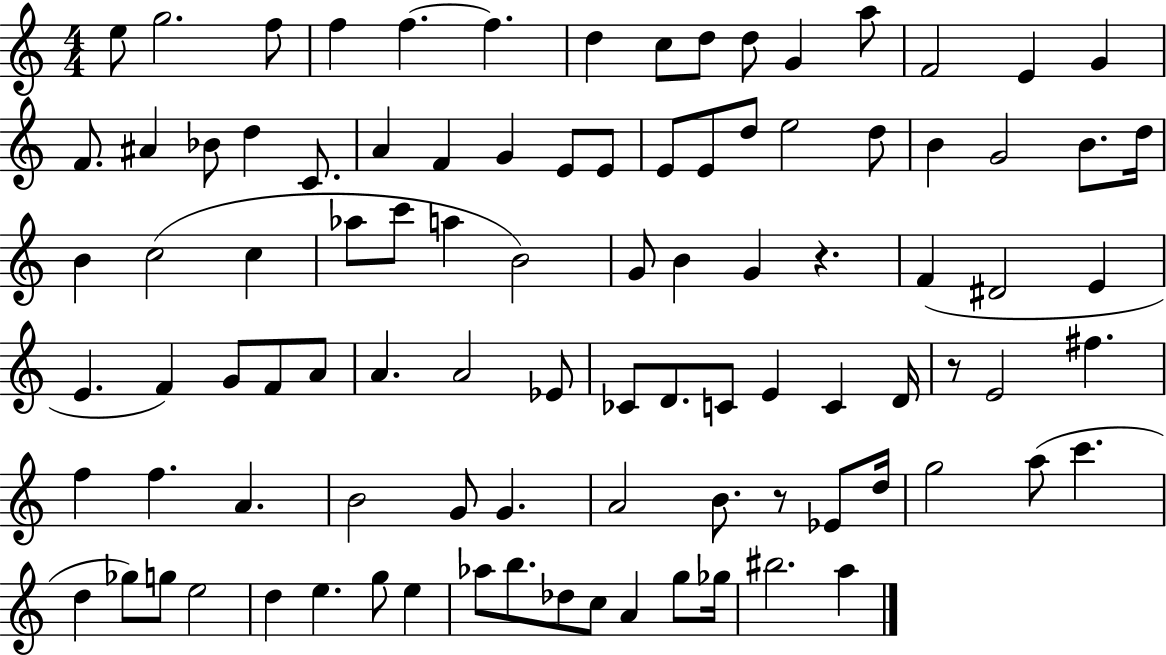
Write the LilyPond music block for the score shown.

{
  \clef treble
  \numericTimeSignature
  \time 4/4
  \key c \major
  e''8 g''2. f''8 | f''4 f''4.~ f''4. | d''4 c''8 d''8 d''8 g'4 a''8 | f'2 e'4 g'4 | \break f'8. ais'4 bes'8 d''4 c'8. | a'4 f'4 g'4 e'8 e'8 | e'8 e'8 d''8 e''2 d''8 | b'4 g'2 b'8. d''16 | \break b'4 c''2( c''4 | aes''8 c'''8 a''4 b'2) | g'8 b'4 g'4 r4. | f'4( dis'2 e'4 | \break e'4. f'4) g'8 f'8 a'8 | a'4. a'2 ees'8 | ces'8 d'8. c'8 e'4 c'4 d'16 | r8 e'2 fis''4. | \break f''4 f''4. a'4. | b'2 g'8 g'4. | a'2 b'8. r8 ees'8 d''16 | g''2 a''8( c'''4. | \break d''4 ges''8) g''8 e''2 | d''4 e''4. g''8 e''4 | aes''8 b''8. des''8 c''8 a'4 g''8 ges''16 | bis''2. a''4 | \break \bar "|."
}